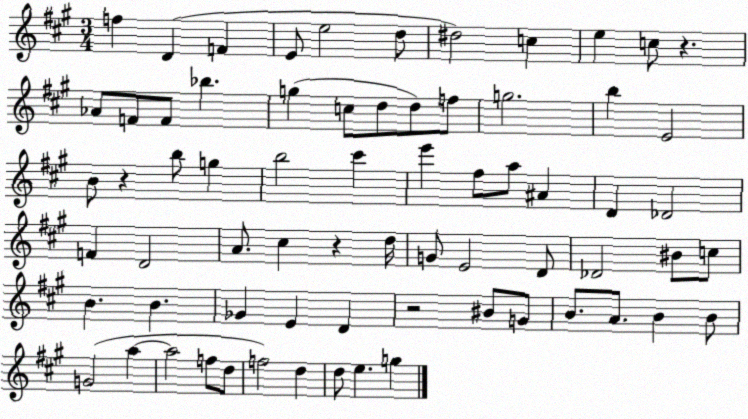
X:1
T:
M:3/4
L:1/8
K:A
=f2 (D2 =F2 | E e4 d | ^d4) =c2 | e2 =c z3 |
_A =F =F _b3 | (=g2 =c d d) =f | =g6 | b2 E4 |
B z2 b =g2 | b4 c'2 | e'2 f a ^A2 | D2 _D4 |
=F2 D4 | A3/2 c2 z2 d/2 | =G E4 D | _D4 ^B =c |
B3 B3 | _G2 E2 D2 | z4 ^B =G | B3/2 A3/2 B2 B |
(=G4 a2- | a4 =f d | =f4) d2 | d e3 =g2 |]